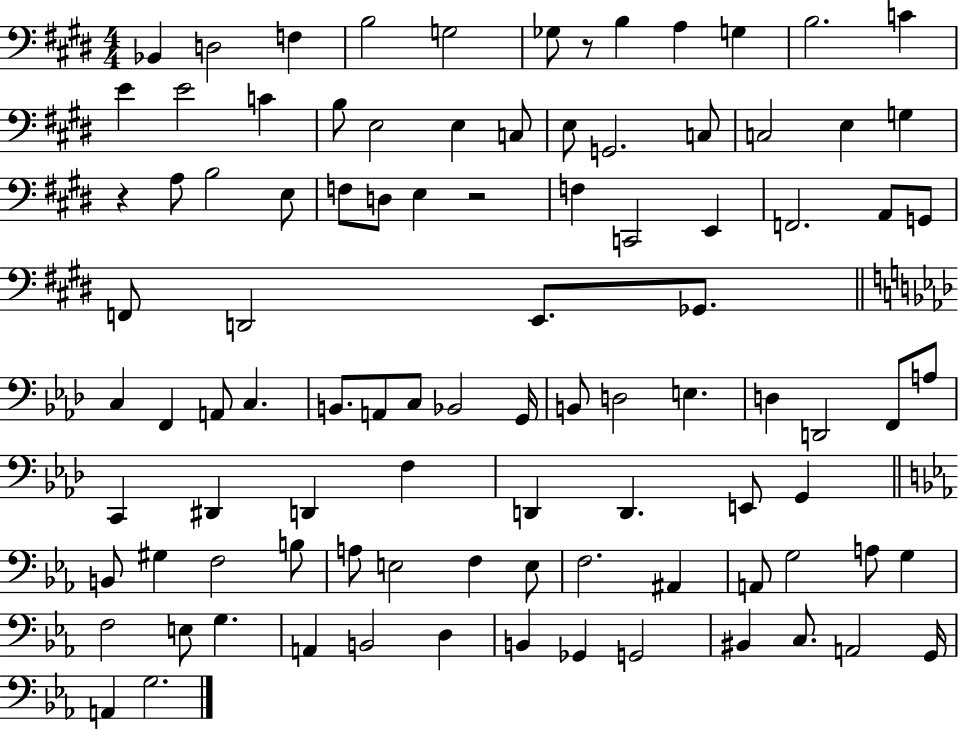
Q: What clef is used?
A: bass